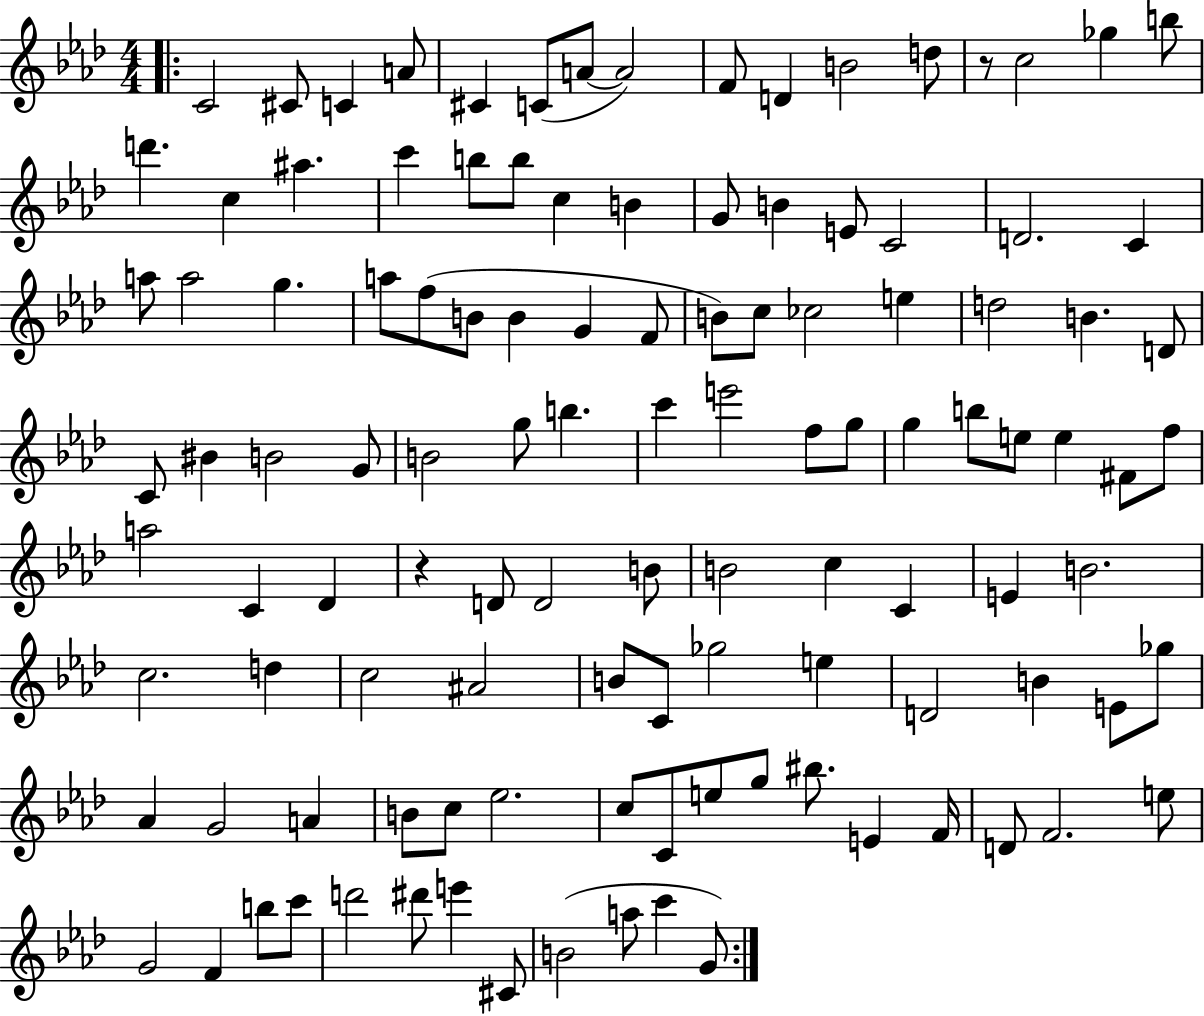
{
  \clef treble
  \numericTimeSignature
  \time 4/4
  \key aes \major
  \repeat volta 2 { \bar ".|:" c'2 cis'8 c'4 a'8 | cis'4 c'8( a'8~ a'2) | f'8 d'4 b'2 d''8 | r8 c''2 ges''4 b''8 | \break d'''4. c''4 ais''4. | c'''4 b''8 b''8 c''4 b'4 | g'8 b'4 e'8 c'2 | d'2. c'4 | \break a''8 a''2 g''4. | a''8 f''8( b'8 b'4 g'4 f'8 | b'8) c''8 ces''2 e''4 | d''2 b'4. d'8 | \break c'8 bis'4 b'2 g'8 | b'2 g''8 b''4. | c'''4 e'''2 f''8 g''8 | g''4 b''8 e''8 e''4 fis'8 f''8 | \break a''2 c'4 des'4 | r4 d'8 d'2 b'8 | b'2 c''4 c'4 | e'4 b'2. | \break c''2. d''4 | c''2 ais'2 | b'8 c'8 ges''2 e''4 | d'2 b'4 e'8 ges''8 | \break aes'4 g'2 a'4 | b'8 c''8 ees''2. | c''8 c'8 e''8 g''8 bis''8. e'4 f'16 | d'8 f'2. e''8 | \break g'2 f'4 b''8 c'''8 | d'''2 dis'''8 e'''4 cis'8 | b'2( a''8 c'''4 g'8) | }
}